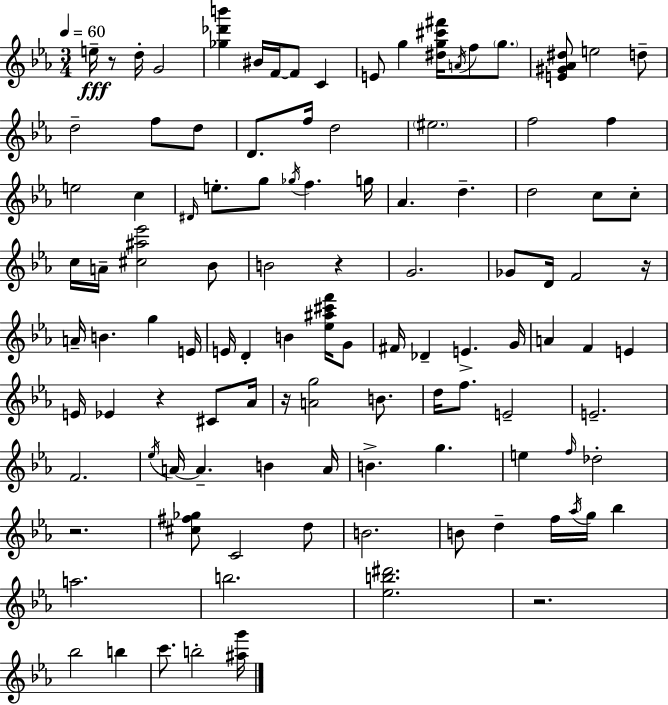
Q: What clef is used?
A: treble